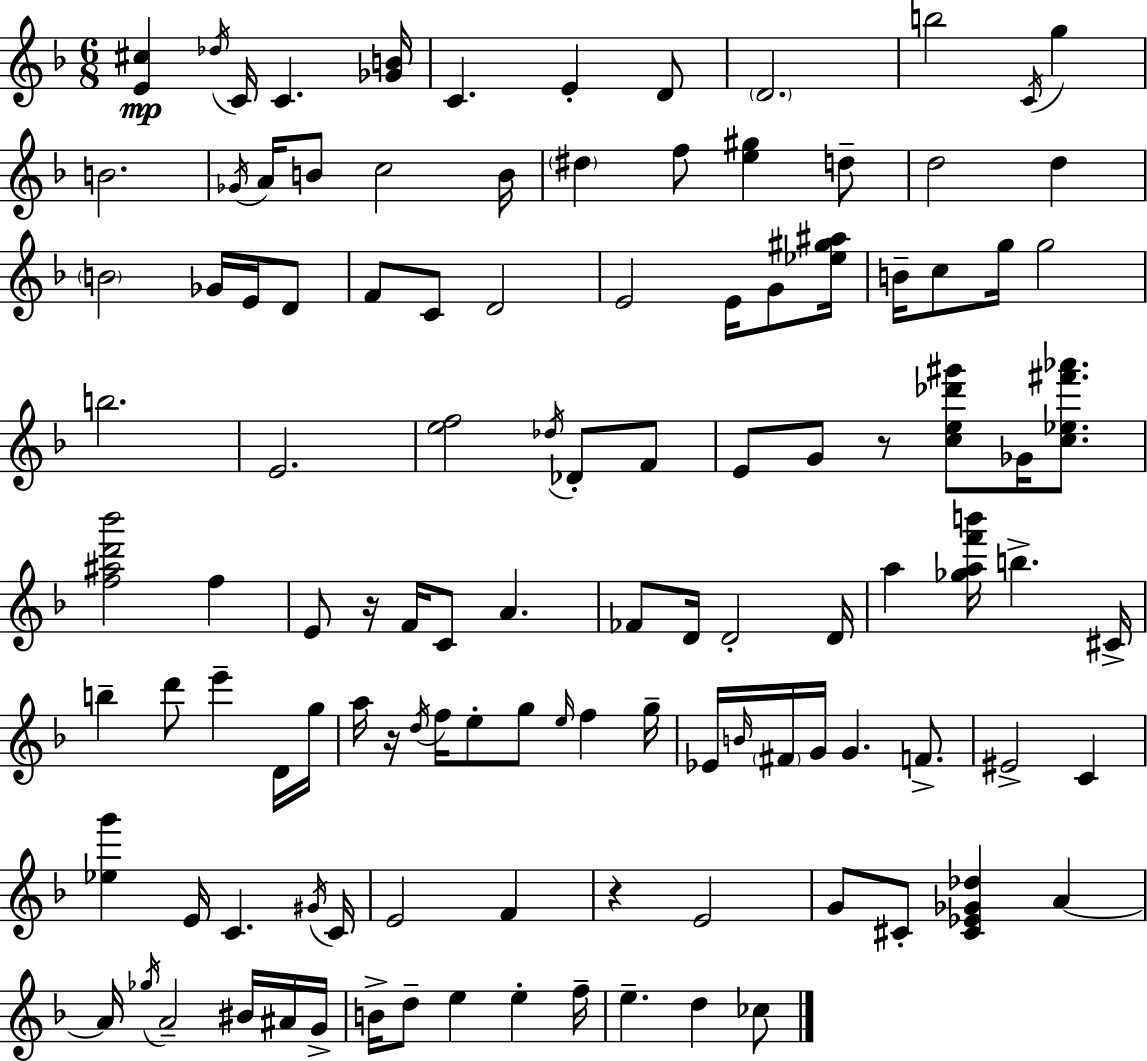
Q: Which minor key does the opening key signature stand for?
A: D minor